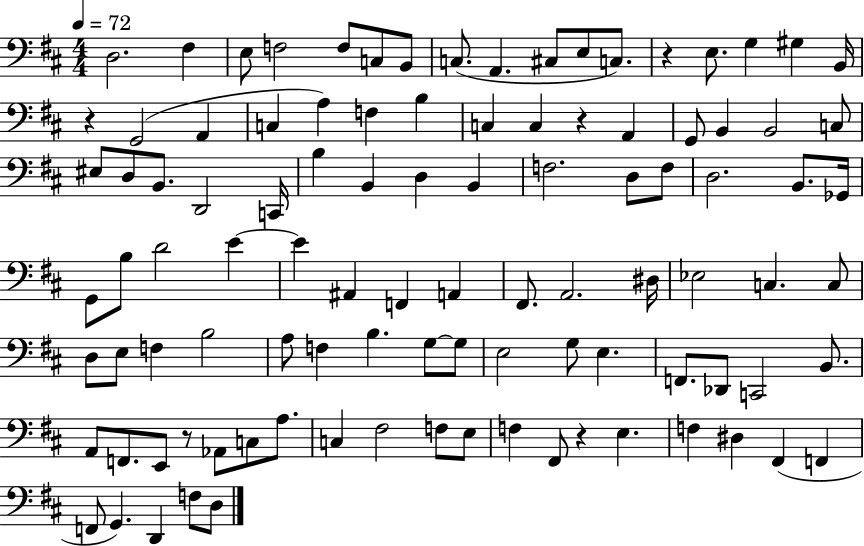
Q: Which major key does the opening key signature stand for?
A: D major